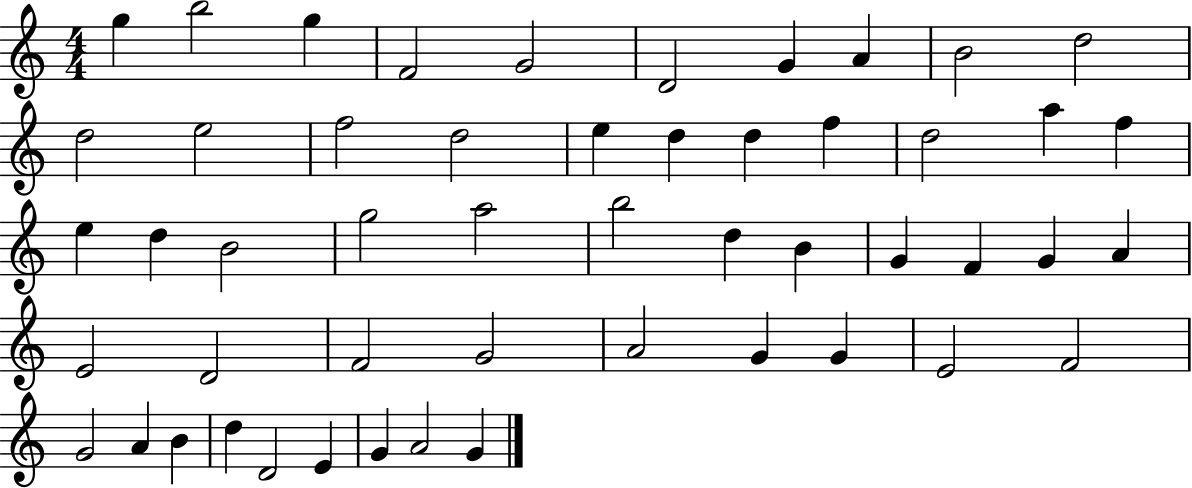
G5/q B5/h G5/q F4/h G4/h D4/h G4/q A4/q B4/h D5/h D5/h E5/h F5/h D5/h E5/q D5/q D5/q F5/q D5/h A5/q F5/q E5/q D5/q B4/h G5/h A5/h B5/h D5/q B4/q G4/q F4/q G4/q A4/q E4/h D4/h F4/h G4/h A4/h G4/q G4/q E4/h F4/h G4/h A4/q B4/q D5/q D4/h E4/q G4/q A4/h G4/q